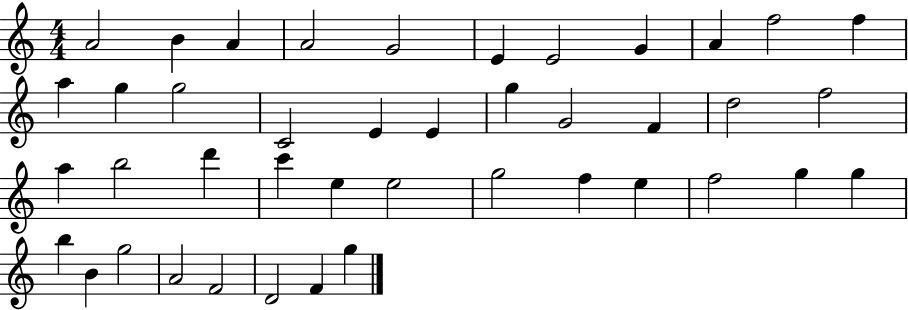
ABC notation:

X:1
T:
M:4/4
L:1/8
K:C
A4 B2 A2 | A4 G4 | E2 E4 G2 | A2 f4 f2 |
a2 g2 g4 | C4 E2 E2 | g2 G4 F2 | d4 f4 |
a2 b4 d'2 | c'2 e2 e4 | g4 f2 e2 | f4 g2 g2 |
b2 B2 g4 | A4 F4 | D4 F2 g2 |]